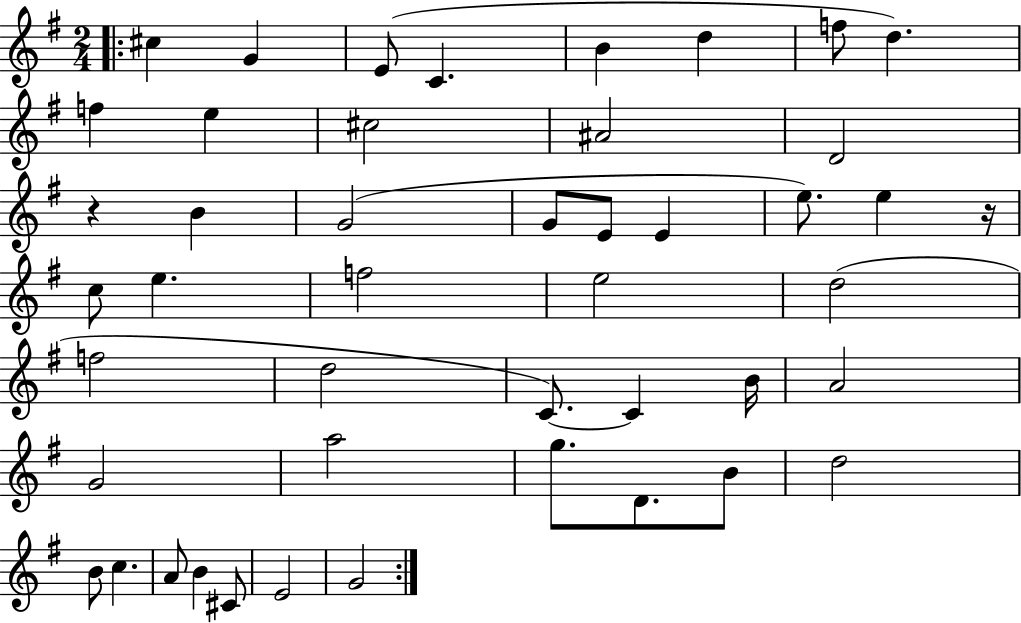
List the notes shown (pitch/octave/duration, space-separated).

C#5/q G4/q E4/e C4/q. B4/q D5/q F5/e D5/q. F5/q E5/q C#5/h A#4/h D4/h R/q B4/q G4/h G4/e E4/e E4/q E5/e. E5/q R/s C5/e E5/q. F5/h E5/h D5/h F5/h D5/h C4/e. C4/q B4/s A4/h G4/h A5/h G5/e. D4/e. B4/e D5/h B4/e C5/q. A4/e B4/q C#4/e E4/h G4/h